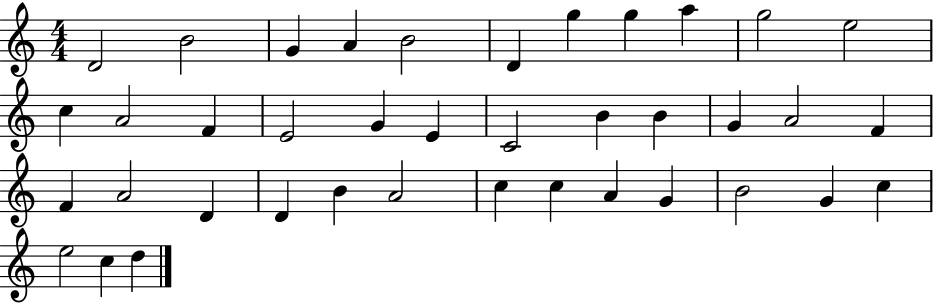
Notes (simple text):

D4/h B4/h G4/q A4/q B4/h D4/q G5/q G5/q A5/q G5/h E5/h C5/q A4/h F4/q E4/h G4/q E4/q C4/h B4/q B4/q G4/q A4/h F4/q F4/q A4/h D4/q D4/q B4/q A4/h C5/q C5/q A4/q G4/q B4/h G4/q C5/q E5/h C5/q D5/q